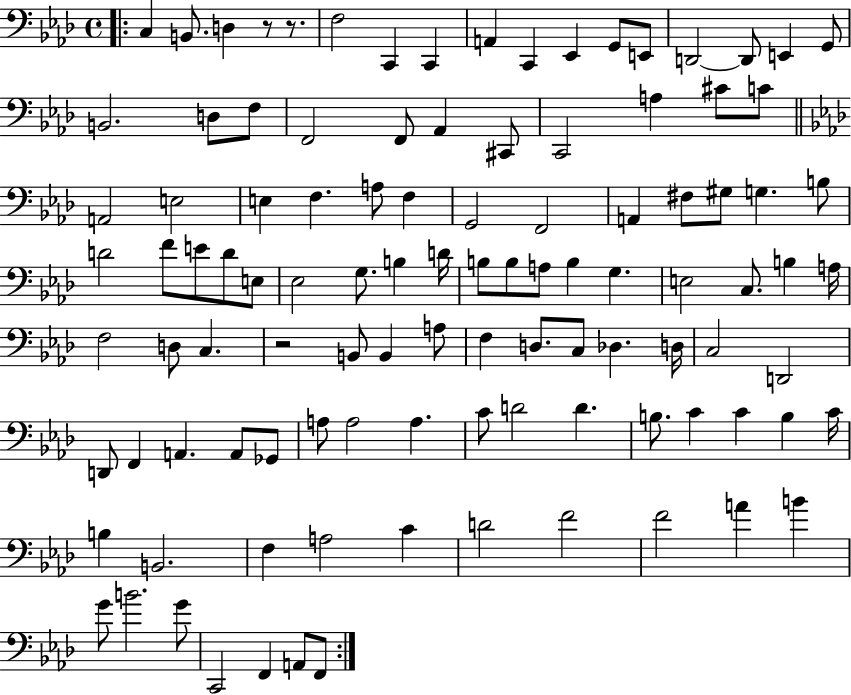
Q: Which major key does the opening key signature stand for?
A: Ab major